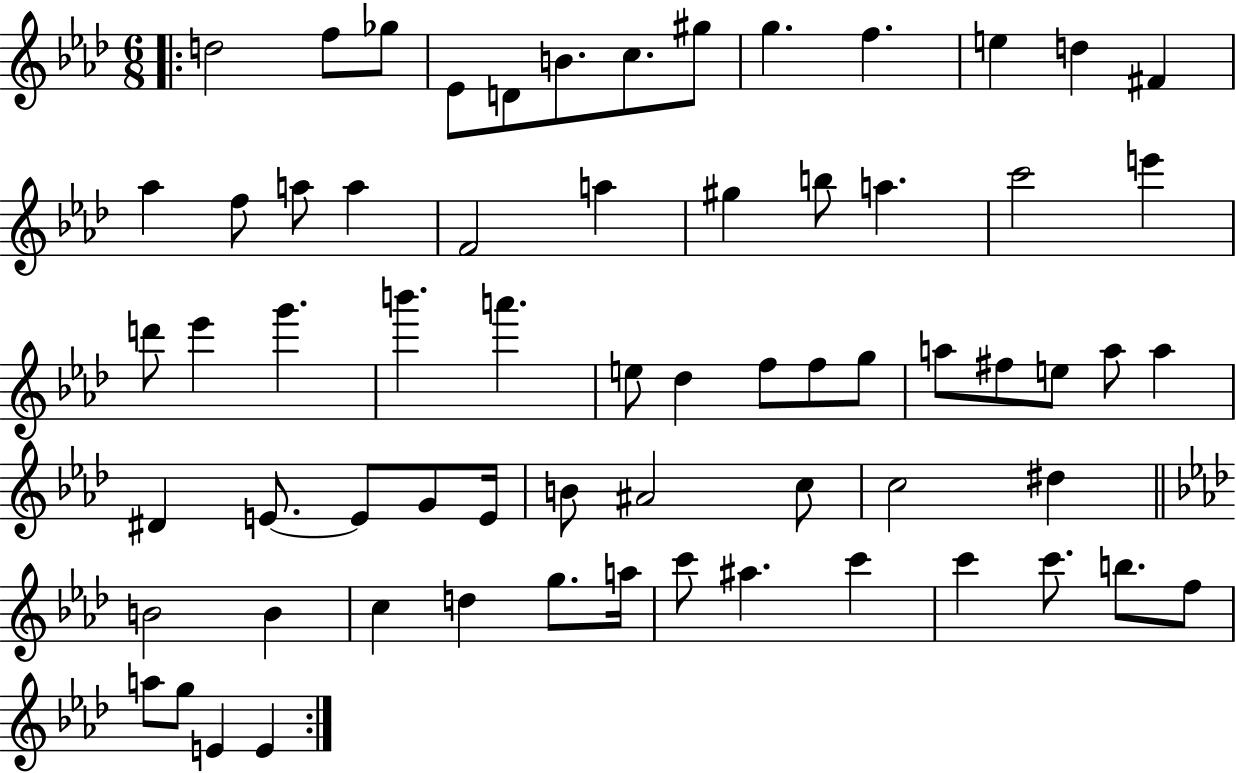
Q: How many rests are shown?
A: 0